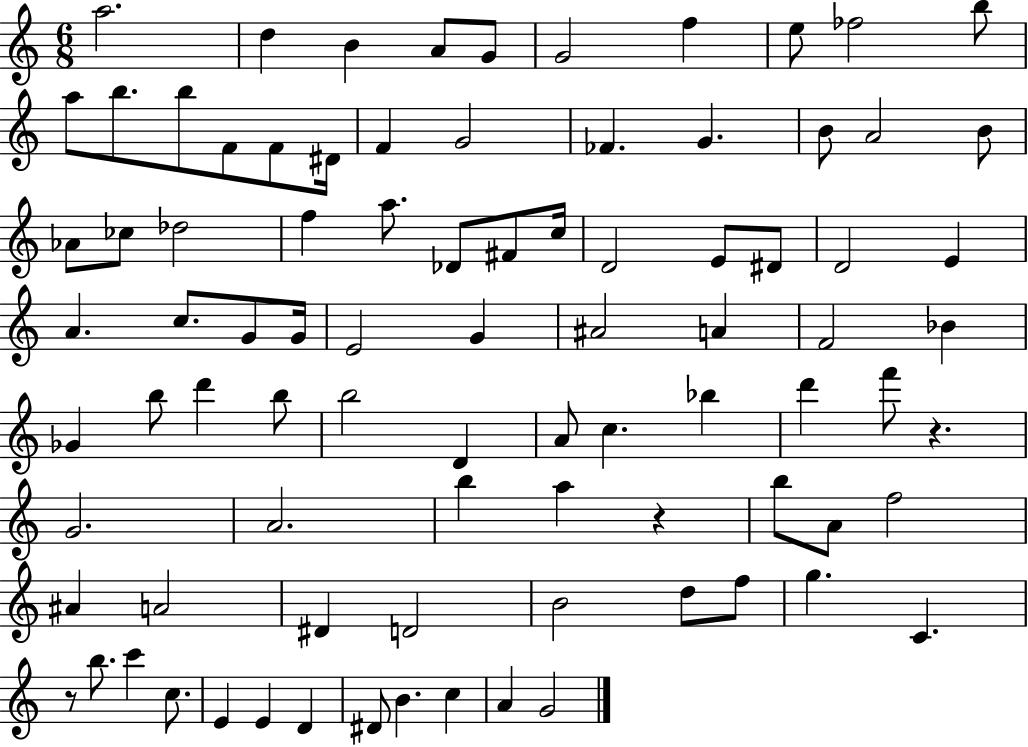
A5/h. D5/q B4/q A4/e G4/e G4/h F5/q E5/e Fb5/h B5/e A5/e B5/e. B5/e F4/e F4/e D#4/s F4/q G4/h Fb4/q. G4/q. B4/e A4/h B4/e Ab4/e Cb5/e Db5/h F5/q A5/e. Db4/e F#4/e C5/s D4/h E4/e D#4/e D4/h E4/q A4/q. C5/e. G4/e G4/s E4/h G4/q A#4/h A4/q F4/h Bb4/q Gb4/q B5/e D6/q B5/e B5/h D4/q A4/e C5/q. Bb5/q D6/q F6/e R/q. G4/h. A4/h. B5/q A5/q R/q B5/e A4/e F5/h A#4/q A4/h D#4/q D4/h B4/h D5/e F5/e G5/q. C4/q. R/e B5/e. C6/q C5/e. E4/q E4/q D4/q D#4/e B4/q. C5/q A4/q G4/h